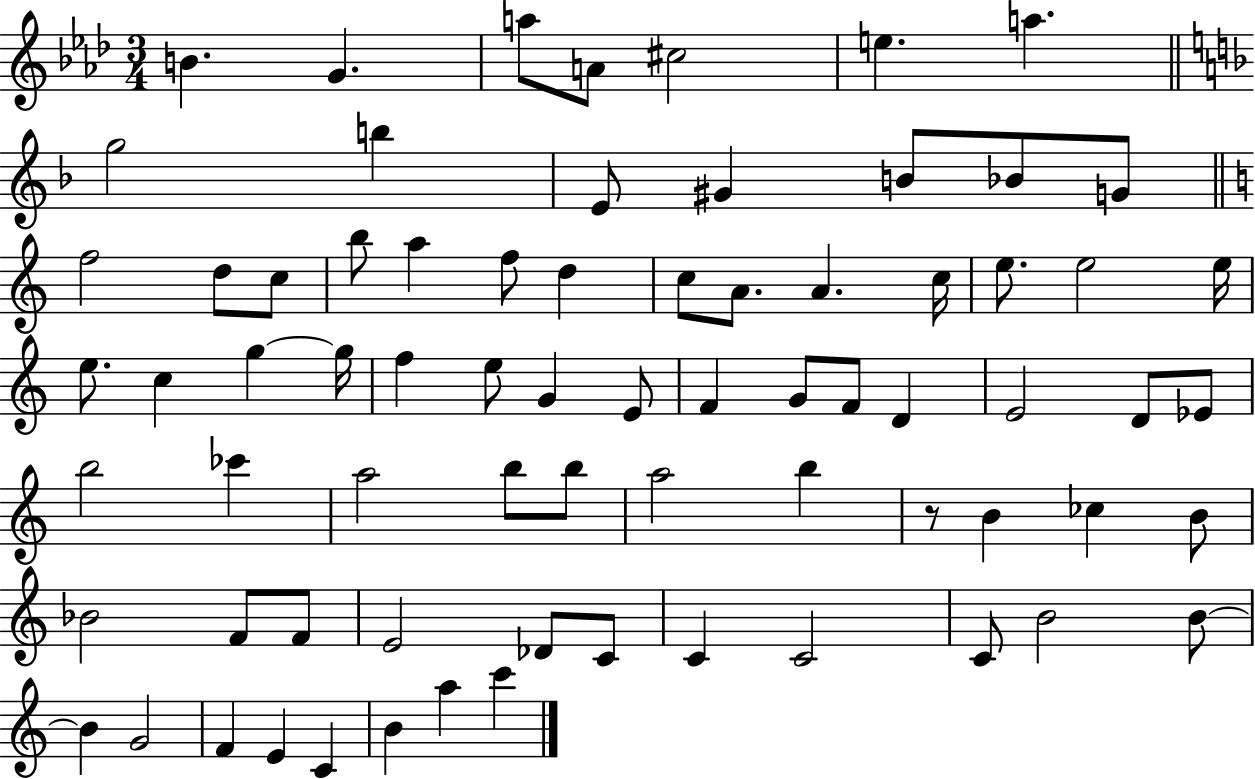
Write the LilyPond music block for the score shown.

{
  \clef treble
  \numericTimeSignature
  \time 3/4
  \key aes \major
  b'4. g'4. | a''8 a'8 cis''2 | e''4. a''4. | \bar "||" \break \key f \major g''2 b''4 | e'8 gis'4 b'8 bes'8 g'8 | \bar "||" \break \key c \major f''2 d''8 c''8 | b''8 a''4 f''8 d''4 | c''8 a'8. a'4. c''16 | e''8. e''2 e''16 | \break e''8. c''4 g''4~ g''16 | f''4 e''8 g'4 e'8 | f'4 g'8 f'8 d'4 | e'2 d'8 ees'8 | \break b''2 ces'''4 | a''2 b''8 b''8 | a''2 b''4 | r8 b'4 ces''4 b'8 | \break bes'2 f'8 f'8 | e'2 des'8 c'8 | c'4 c'2 | c'8 b'2 b'8~ | \break b'4 g'2 | f'4 e'4 c'4 | b'4 a''4 c'''4 | \bar "|."
}